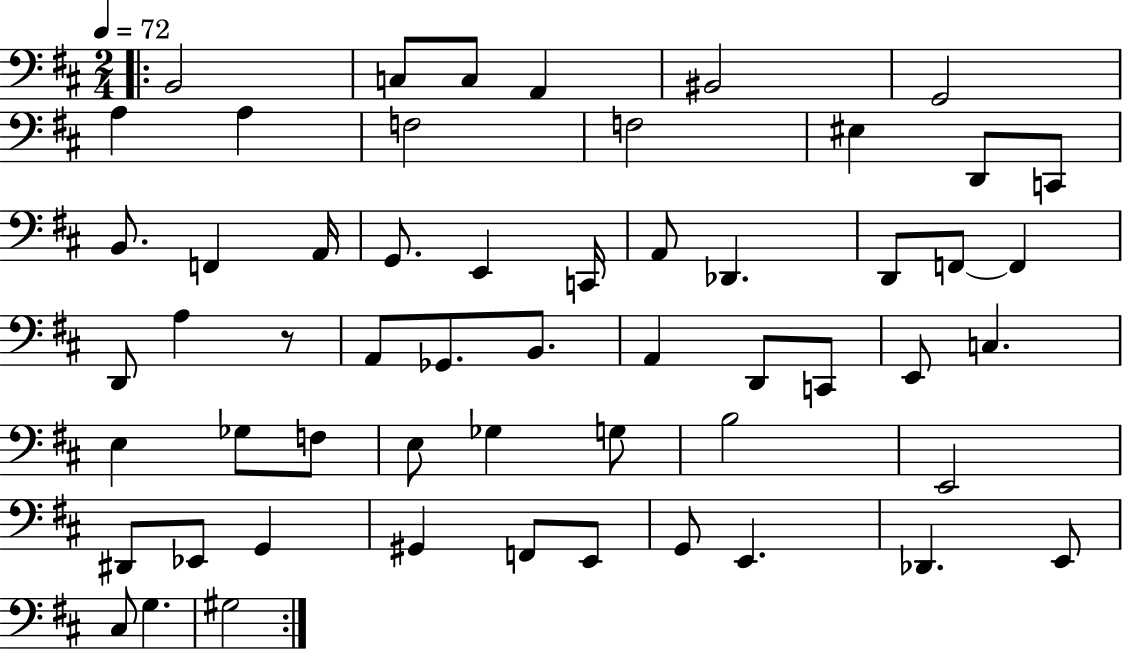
X:1
T:
M:2/4
L:1/8
Q:1/4=72
K:D clef=bass
|: B,,4 | =C, =C, A,,2 | ^B,,4 | G,,4 |
A,2 A,2 | =F,4 | =F,4 | ^E,2 D,, =C,, |
B,,3/2 =F,,2 A,,/2 | G,,3/2 E,,2 =C,,/2 | A,, _D,,3 | D,, =F,,- =F,,2 |
D,, A,2 z | A,, _G,,3/2 B,,3/2 | A,,2 D,, =C,, | E,, =C,3 |
E,2 _G, =F, | E, _G,2 =G, | B,4 | E,,4 |
^D,, _E,, G,,2 | ^G,,2 =F,, E,, | G,, E,,3 | _D,,3 E,, |
C, G,3 | ^G,4 :|